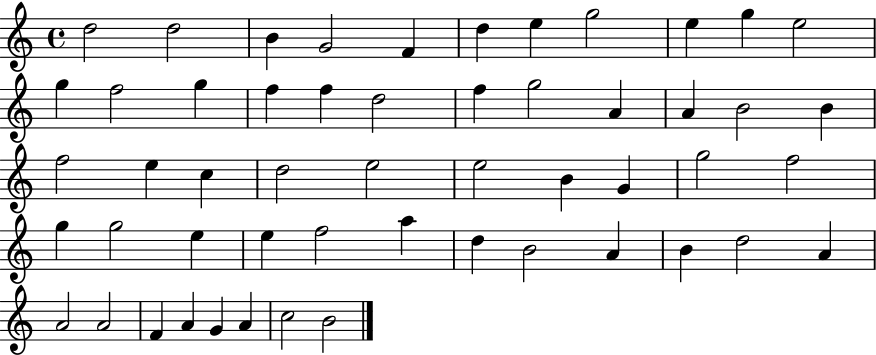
{
  \clef treble
  \time 4/4
  \defaultTimeSignature
  \key c \major
  d''2 d''2 | b'4 g'2 f'4 | d''4 e''4 g''2 | e''4 g''4 e''2 | \break g''4 f''2 g''4 | f''4 f''4 d''2 | f''4 g''2 a'4 | a'4 b'2 b'4 | \break f''2 e''4 c''4 | d''2 e''2 | e''2 b'4 g'4 | g''2 f''2 | \break g''4 g''2 e''4 | e''4 f''2 a''4 | d''4 b'2 a'4 | b'4 d''2 a'4 | \break a'2 a'2 | f'4 a'4 g'4 a'4 | c''2 b'2 | \bar "|."
}